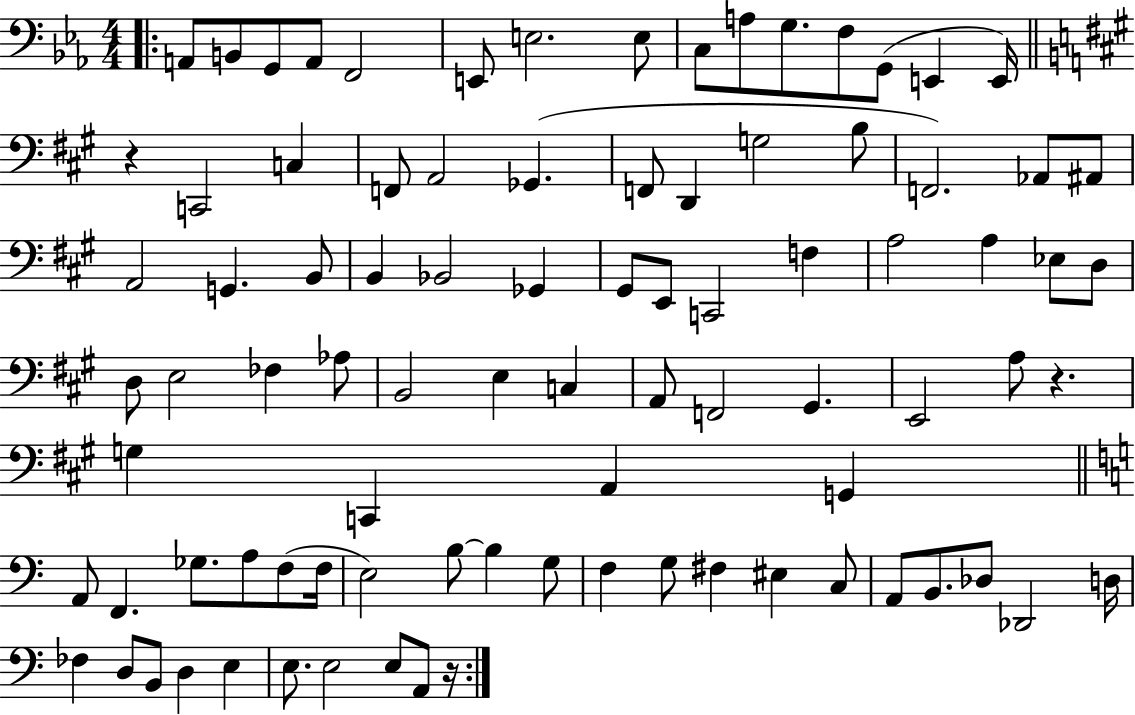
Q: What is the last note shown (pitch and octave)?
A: A2